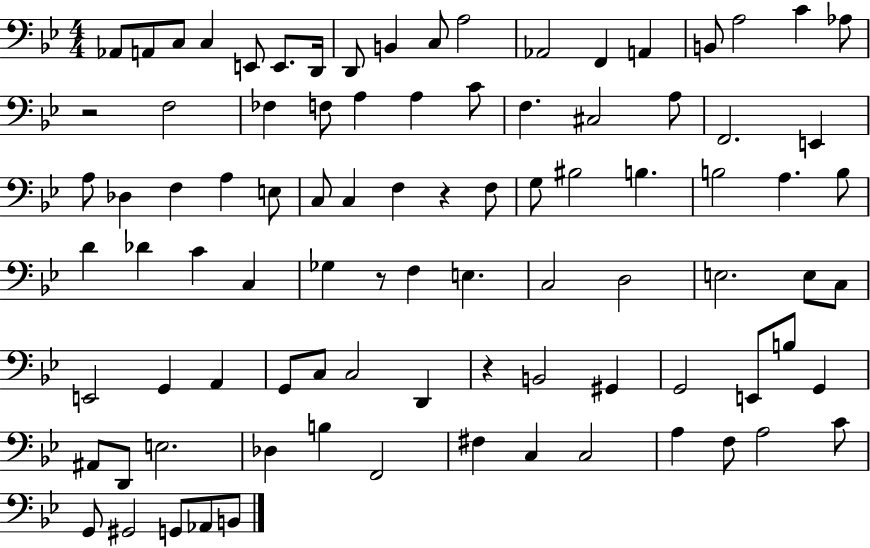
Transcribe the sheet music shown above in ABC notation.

X:1
T:
M:4/4
L:1/8
K:Bb clef=bass
_A,, =A,, C, C,2 =E,, =E,,3/2 D,,/2 | D,, =B,,2 C, A,4 | _A,,4 F,,2 =A,,2 | =B,, A,4 C2 _A, |
z4 F,4 | _F,2 =F, A,2 A,2 C | F,3 ^C,4 A, | F,,6 =E,,2 |
A, _D,2 F,2 A,2 =E, | C, C,2 F,2 z2 F, | G, ^B,4 =B,3 | =B,4 A,3 =B, |
D2 _D2 C2 C,2 | _G,2 z F,2 =E,3 | C,4 D,4 | =E,6 =E, C, |
=E,,4 G,,2 A,,2 | G,, C, C,4 D,,2 | z2 =B,,4 ^G,,2 | G,,4 =E,, =B, G,,2 |
^A,, D,, =E,6 | _D,2 =B,2 F,,4 | ^F,2 C,2 C,4 | A,2 F, A,4 C |
G,, ^G,,4 =G,, _A,, =B,, |]